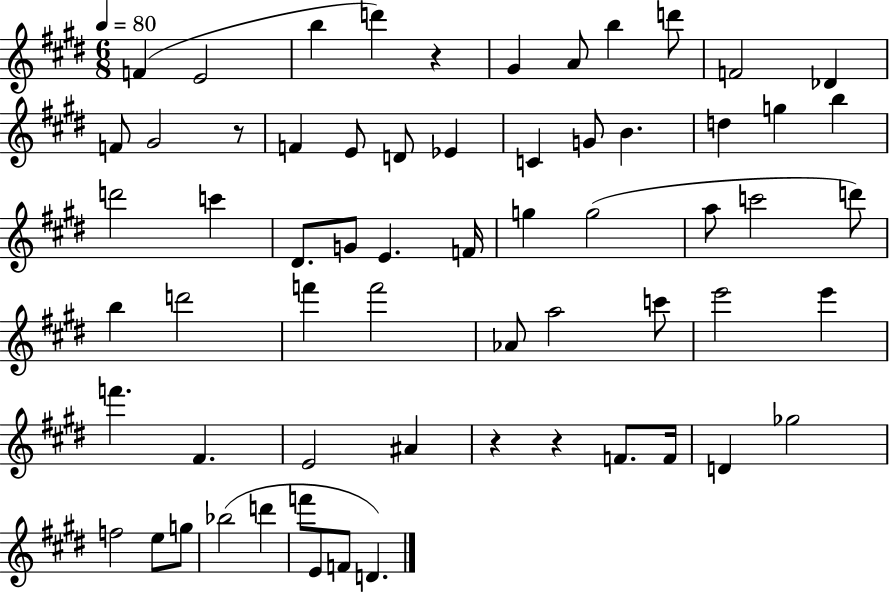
X:1
T:
M:6/8
L:1/8
Q:1/4=80
K:E
(=F2 E4 | b2 =d'2) z2 | G2 A b2 =d' | =F4 _D2 |
=F G4 z | =F2 E =D _E2 | =C2 =G B3 | =d2 =g2 b2 |
=d'4 =c'2 | D3/2 =G E3 =F/2 | =g2 (=g4 | a =c'4 =d') |
b2 =d'4 | =f'2 =f'4 | _A =a4 =c' | e'4 e'2 |
=f'3 ^F3 | E4 ^A2 | z2 z2 =F3/2 =F/2 | =D2 _g4 |
=f4 e =g | (_b4 =d'2 | =f' E =F =D3) |]